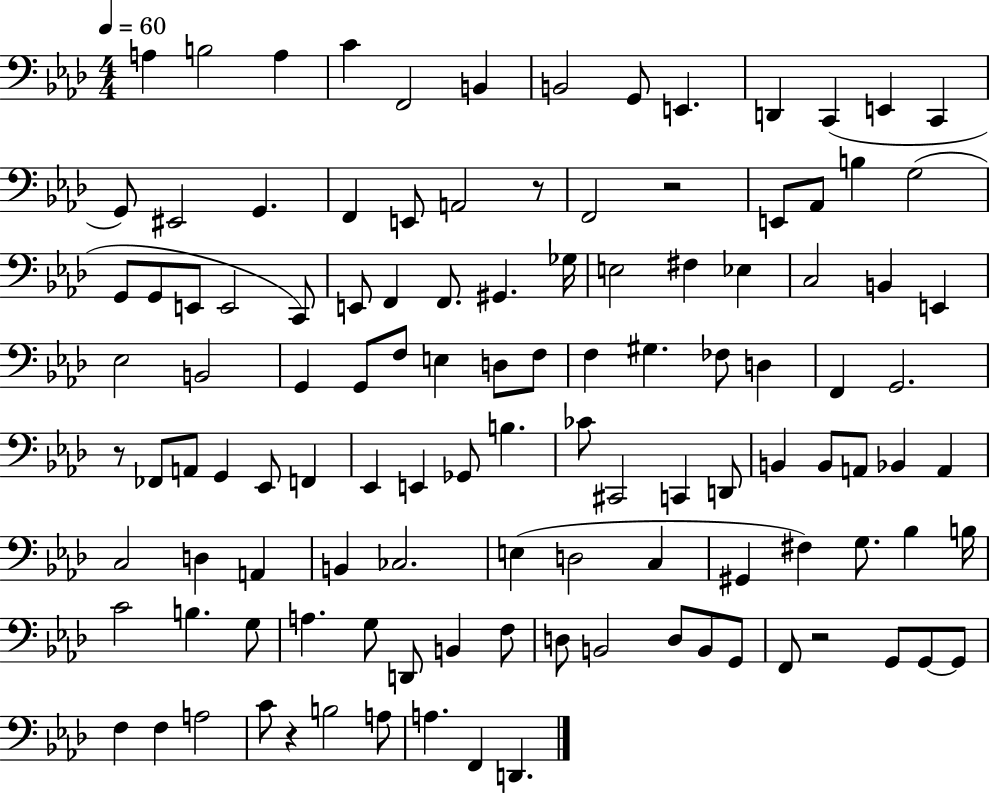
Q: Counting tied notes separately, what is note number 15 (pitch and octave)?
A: E#2